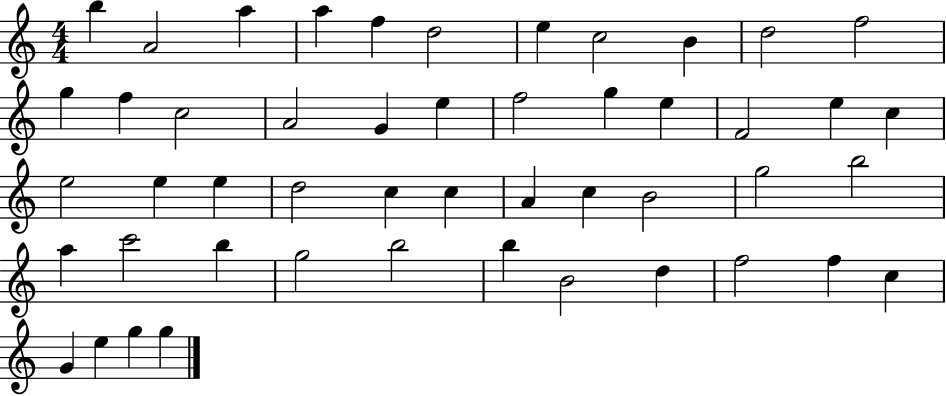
{
  \clef treble
  \numericTimeSignature
  \time 4/4
  \key c \major
  b''4 a'2 a''4 | a''4 f''4 d''2 | e''4 c''2 b'4 | d''2 f''2 | \break g''4 f''4 c''2 | a'2 g'4 e''4 | f''2 g''4 e''4 | f'2 e''4 c''4 | \break e''2 e''4 e''4 | d''2 c''4 c''4 | a'4 c''4 b'2 | g''2 b''2 | \break a''4 c'''2 b''4 | g''2 b''2 | b''4 b'2 d''4 | f''2 f''4 c''4 | \break g'4 e''4 g''4 g''4 | \bar "|."
}